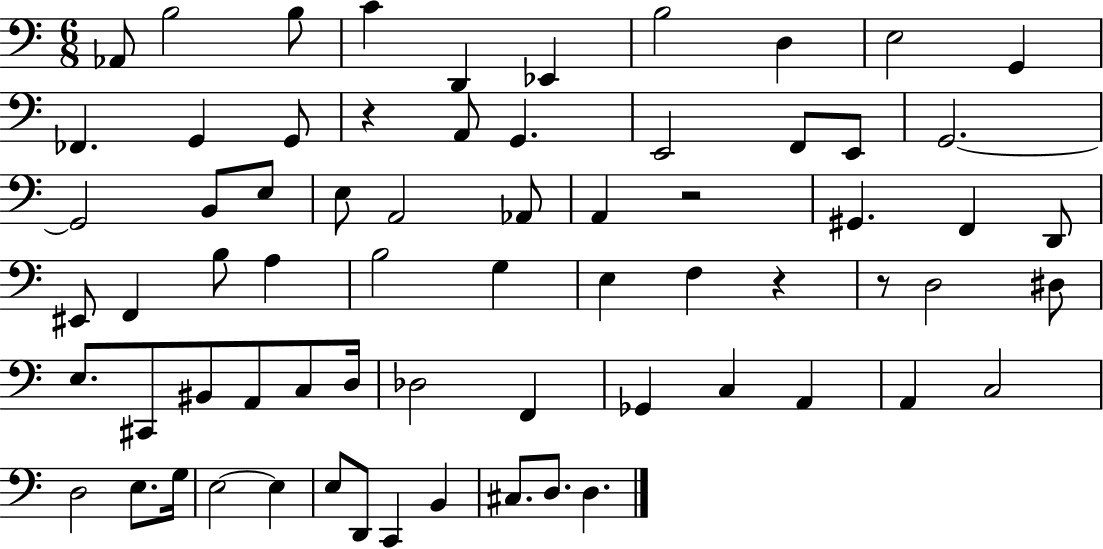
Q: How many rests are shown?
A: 4